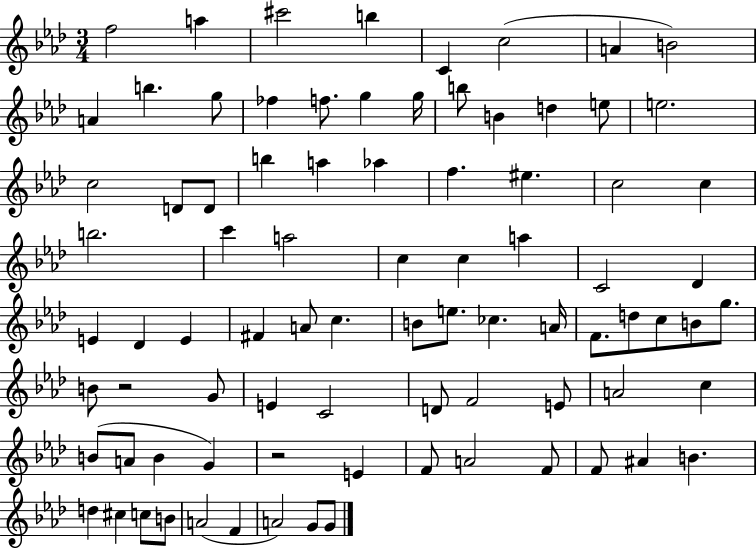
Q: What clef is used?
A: treble